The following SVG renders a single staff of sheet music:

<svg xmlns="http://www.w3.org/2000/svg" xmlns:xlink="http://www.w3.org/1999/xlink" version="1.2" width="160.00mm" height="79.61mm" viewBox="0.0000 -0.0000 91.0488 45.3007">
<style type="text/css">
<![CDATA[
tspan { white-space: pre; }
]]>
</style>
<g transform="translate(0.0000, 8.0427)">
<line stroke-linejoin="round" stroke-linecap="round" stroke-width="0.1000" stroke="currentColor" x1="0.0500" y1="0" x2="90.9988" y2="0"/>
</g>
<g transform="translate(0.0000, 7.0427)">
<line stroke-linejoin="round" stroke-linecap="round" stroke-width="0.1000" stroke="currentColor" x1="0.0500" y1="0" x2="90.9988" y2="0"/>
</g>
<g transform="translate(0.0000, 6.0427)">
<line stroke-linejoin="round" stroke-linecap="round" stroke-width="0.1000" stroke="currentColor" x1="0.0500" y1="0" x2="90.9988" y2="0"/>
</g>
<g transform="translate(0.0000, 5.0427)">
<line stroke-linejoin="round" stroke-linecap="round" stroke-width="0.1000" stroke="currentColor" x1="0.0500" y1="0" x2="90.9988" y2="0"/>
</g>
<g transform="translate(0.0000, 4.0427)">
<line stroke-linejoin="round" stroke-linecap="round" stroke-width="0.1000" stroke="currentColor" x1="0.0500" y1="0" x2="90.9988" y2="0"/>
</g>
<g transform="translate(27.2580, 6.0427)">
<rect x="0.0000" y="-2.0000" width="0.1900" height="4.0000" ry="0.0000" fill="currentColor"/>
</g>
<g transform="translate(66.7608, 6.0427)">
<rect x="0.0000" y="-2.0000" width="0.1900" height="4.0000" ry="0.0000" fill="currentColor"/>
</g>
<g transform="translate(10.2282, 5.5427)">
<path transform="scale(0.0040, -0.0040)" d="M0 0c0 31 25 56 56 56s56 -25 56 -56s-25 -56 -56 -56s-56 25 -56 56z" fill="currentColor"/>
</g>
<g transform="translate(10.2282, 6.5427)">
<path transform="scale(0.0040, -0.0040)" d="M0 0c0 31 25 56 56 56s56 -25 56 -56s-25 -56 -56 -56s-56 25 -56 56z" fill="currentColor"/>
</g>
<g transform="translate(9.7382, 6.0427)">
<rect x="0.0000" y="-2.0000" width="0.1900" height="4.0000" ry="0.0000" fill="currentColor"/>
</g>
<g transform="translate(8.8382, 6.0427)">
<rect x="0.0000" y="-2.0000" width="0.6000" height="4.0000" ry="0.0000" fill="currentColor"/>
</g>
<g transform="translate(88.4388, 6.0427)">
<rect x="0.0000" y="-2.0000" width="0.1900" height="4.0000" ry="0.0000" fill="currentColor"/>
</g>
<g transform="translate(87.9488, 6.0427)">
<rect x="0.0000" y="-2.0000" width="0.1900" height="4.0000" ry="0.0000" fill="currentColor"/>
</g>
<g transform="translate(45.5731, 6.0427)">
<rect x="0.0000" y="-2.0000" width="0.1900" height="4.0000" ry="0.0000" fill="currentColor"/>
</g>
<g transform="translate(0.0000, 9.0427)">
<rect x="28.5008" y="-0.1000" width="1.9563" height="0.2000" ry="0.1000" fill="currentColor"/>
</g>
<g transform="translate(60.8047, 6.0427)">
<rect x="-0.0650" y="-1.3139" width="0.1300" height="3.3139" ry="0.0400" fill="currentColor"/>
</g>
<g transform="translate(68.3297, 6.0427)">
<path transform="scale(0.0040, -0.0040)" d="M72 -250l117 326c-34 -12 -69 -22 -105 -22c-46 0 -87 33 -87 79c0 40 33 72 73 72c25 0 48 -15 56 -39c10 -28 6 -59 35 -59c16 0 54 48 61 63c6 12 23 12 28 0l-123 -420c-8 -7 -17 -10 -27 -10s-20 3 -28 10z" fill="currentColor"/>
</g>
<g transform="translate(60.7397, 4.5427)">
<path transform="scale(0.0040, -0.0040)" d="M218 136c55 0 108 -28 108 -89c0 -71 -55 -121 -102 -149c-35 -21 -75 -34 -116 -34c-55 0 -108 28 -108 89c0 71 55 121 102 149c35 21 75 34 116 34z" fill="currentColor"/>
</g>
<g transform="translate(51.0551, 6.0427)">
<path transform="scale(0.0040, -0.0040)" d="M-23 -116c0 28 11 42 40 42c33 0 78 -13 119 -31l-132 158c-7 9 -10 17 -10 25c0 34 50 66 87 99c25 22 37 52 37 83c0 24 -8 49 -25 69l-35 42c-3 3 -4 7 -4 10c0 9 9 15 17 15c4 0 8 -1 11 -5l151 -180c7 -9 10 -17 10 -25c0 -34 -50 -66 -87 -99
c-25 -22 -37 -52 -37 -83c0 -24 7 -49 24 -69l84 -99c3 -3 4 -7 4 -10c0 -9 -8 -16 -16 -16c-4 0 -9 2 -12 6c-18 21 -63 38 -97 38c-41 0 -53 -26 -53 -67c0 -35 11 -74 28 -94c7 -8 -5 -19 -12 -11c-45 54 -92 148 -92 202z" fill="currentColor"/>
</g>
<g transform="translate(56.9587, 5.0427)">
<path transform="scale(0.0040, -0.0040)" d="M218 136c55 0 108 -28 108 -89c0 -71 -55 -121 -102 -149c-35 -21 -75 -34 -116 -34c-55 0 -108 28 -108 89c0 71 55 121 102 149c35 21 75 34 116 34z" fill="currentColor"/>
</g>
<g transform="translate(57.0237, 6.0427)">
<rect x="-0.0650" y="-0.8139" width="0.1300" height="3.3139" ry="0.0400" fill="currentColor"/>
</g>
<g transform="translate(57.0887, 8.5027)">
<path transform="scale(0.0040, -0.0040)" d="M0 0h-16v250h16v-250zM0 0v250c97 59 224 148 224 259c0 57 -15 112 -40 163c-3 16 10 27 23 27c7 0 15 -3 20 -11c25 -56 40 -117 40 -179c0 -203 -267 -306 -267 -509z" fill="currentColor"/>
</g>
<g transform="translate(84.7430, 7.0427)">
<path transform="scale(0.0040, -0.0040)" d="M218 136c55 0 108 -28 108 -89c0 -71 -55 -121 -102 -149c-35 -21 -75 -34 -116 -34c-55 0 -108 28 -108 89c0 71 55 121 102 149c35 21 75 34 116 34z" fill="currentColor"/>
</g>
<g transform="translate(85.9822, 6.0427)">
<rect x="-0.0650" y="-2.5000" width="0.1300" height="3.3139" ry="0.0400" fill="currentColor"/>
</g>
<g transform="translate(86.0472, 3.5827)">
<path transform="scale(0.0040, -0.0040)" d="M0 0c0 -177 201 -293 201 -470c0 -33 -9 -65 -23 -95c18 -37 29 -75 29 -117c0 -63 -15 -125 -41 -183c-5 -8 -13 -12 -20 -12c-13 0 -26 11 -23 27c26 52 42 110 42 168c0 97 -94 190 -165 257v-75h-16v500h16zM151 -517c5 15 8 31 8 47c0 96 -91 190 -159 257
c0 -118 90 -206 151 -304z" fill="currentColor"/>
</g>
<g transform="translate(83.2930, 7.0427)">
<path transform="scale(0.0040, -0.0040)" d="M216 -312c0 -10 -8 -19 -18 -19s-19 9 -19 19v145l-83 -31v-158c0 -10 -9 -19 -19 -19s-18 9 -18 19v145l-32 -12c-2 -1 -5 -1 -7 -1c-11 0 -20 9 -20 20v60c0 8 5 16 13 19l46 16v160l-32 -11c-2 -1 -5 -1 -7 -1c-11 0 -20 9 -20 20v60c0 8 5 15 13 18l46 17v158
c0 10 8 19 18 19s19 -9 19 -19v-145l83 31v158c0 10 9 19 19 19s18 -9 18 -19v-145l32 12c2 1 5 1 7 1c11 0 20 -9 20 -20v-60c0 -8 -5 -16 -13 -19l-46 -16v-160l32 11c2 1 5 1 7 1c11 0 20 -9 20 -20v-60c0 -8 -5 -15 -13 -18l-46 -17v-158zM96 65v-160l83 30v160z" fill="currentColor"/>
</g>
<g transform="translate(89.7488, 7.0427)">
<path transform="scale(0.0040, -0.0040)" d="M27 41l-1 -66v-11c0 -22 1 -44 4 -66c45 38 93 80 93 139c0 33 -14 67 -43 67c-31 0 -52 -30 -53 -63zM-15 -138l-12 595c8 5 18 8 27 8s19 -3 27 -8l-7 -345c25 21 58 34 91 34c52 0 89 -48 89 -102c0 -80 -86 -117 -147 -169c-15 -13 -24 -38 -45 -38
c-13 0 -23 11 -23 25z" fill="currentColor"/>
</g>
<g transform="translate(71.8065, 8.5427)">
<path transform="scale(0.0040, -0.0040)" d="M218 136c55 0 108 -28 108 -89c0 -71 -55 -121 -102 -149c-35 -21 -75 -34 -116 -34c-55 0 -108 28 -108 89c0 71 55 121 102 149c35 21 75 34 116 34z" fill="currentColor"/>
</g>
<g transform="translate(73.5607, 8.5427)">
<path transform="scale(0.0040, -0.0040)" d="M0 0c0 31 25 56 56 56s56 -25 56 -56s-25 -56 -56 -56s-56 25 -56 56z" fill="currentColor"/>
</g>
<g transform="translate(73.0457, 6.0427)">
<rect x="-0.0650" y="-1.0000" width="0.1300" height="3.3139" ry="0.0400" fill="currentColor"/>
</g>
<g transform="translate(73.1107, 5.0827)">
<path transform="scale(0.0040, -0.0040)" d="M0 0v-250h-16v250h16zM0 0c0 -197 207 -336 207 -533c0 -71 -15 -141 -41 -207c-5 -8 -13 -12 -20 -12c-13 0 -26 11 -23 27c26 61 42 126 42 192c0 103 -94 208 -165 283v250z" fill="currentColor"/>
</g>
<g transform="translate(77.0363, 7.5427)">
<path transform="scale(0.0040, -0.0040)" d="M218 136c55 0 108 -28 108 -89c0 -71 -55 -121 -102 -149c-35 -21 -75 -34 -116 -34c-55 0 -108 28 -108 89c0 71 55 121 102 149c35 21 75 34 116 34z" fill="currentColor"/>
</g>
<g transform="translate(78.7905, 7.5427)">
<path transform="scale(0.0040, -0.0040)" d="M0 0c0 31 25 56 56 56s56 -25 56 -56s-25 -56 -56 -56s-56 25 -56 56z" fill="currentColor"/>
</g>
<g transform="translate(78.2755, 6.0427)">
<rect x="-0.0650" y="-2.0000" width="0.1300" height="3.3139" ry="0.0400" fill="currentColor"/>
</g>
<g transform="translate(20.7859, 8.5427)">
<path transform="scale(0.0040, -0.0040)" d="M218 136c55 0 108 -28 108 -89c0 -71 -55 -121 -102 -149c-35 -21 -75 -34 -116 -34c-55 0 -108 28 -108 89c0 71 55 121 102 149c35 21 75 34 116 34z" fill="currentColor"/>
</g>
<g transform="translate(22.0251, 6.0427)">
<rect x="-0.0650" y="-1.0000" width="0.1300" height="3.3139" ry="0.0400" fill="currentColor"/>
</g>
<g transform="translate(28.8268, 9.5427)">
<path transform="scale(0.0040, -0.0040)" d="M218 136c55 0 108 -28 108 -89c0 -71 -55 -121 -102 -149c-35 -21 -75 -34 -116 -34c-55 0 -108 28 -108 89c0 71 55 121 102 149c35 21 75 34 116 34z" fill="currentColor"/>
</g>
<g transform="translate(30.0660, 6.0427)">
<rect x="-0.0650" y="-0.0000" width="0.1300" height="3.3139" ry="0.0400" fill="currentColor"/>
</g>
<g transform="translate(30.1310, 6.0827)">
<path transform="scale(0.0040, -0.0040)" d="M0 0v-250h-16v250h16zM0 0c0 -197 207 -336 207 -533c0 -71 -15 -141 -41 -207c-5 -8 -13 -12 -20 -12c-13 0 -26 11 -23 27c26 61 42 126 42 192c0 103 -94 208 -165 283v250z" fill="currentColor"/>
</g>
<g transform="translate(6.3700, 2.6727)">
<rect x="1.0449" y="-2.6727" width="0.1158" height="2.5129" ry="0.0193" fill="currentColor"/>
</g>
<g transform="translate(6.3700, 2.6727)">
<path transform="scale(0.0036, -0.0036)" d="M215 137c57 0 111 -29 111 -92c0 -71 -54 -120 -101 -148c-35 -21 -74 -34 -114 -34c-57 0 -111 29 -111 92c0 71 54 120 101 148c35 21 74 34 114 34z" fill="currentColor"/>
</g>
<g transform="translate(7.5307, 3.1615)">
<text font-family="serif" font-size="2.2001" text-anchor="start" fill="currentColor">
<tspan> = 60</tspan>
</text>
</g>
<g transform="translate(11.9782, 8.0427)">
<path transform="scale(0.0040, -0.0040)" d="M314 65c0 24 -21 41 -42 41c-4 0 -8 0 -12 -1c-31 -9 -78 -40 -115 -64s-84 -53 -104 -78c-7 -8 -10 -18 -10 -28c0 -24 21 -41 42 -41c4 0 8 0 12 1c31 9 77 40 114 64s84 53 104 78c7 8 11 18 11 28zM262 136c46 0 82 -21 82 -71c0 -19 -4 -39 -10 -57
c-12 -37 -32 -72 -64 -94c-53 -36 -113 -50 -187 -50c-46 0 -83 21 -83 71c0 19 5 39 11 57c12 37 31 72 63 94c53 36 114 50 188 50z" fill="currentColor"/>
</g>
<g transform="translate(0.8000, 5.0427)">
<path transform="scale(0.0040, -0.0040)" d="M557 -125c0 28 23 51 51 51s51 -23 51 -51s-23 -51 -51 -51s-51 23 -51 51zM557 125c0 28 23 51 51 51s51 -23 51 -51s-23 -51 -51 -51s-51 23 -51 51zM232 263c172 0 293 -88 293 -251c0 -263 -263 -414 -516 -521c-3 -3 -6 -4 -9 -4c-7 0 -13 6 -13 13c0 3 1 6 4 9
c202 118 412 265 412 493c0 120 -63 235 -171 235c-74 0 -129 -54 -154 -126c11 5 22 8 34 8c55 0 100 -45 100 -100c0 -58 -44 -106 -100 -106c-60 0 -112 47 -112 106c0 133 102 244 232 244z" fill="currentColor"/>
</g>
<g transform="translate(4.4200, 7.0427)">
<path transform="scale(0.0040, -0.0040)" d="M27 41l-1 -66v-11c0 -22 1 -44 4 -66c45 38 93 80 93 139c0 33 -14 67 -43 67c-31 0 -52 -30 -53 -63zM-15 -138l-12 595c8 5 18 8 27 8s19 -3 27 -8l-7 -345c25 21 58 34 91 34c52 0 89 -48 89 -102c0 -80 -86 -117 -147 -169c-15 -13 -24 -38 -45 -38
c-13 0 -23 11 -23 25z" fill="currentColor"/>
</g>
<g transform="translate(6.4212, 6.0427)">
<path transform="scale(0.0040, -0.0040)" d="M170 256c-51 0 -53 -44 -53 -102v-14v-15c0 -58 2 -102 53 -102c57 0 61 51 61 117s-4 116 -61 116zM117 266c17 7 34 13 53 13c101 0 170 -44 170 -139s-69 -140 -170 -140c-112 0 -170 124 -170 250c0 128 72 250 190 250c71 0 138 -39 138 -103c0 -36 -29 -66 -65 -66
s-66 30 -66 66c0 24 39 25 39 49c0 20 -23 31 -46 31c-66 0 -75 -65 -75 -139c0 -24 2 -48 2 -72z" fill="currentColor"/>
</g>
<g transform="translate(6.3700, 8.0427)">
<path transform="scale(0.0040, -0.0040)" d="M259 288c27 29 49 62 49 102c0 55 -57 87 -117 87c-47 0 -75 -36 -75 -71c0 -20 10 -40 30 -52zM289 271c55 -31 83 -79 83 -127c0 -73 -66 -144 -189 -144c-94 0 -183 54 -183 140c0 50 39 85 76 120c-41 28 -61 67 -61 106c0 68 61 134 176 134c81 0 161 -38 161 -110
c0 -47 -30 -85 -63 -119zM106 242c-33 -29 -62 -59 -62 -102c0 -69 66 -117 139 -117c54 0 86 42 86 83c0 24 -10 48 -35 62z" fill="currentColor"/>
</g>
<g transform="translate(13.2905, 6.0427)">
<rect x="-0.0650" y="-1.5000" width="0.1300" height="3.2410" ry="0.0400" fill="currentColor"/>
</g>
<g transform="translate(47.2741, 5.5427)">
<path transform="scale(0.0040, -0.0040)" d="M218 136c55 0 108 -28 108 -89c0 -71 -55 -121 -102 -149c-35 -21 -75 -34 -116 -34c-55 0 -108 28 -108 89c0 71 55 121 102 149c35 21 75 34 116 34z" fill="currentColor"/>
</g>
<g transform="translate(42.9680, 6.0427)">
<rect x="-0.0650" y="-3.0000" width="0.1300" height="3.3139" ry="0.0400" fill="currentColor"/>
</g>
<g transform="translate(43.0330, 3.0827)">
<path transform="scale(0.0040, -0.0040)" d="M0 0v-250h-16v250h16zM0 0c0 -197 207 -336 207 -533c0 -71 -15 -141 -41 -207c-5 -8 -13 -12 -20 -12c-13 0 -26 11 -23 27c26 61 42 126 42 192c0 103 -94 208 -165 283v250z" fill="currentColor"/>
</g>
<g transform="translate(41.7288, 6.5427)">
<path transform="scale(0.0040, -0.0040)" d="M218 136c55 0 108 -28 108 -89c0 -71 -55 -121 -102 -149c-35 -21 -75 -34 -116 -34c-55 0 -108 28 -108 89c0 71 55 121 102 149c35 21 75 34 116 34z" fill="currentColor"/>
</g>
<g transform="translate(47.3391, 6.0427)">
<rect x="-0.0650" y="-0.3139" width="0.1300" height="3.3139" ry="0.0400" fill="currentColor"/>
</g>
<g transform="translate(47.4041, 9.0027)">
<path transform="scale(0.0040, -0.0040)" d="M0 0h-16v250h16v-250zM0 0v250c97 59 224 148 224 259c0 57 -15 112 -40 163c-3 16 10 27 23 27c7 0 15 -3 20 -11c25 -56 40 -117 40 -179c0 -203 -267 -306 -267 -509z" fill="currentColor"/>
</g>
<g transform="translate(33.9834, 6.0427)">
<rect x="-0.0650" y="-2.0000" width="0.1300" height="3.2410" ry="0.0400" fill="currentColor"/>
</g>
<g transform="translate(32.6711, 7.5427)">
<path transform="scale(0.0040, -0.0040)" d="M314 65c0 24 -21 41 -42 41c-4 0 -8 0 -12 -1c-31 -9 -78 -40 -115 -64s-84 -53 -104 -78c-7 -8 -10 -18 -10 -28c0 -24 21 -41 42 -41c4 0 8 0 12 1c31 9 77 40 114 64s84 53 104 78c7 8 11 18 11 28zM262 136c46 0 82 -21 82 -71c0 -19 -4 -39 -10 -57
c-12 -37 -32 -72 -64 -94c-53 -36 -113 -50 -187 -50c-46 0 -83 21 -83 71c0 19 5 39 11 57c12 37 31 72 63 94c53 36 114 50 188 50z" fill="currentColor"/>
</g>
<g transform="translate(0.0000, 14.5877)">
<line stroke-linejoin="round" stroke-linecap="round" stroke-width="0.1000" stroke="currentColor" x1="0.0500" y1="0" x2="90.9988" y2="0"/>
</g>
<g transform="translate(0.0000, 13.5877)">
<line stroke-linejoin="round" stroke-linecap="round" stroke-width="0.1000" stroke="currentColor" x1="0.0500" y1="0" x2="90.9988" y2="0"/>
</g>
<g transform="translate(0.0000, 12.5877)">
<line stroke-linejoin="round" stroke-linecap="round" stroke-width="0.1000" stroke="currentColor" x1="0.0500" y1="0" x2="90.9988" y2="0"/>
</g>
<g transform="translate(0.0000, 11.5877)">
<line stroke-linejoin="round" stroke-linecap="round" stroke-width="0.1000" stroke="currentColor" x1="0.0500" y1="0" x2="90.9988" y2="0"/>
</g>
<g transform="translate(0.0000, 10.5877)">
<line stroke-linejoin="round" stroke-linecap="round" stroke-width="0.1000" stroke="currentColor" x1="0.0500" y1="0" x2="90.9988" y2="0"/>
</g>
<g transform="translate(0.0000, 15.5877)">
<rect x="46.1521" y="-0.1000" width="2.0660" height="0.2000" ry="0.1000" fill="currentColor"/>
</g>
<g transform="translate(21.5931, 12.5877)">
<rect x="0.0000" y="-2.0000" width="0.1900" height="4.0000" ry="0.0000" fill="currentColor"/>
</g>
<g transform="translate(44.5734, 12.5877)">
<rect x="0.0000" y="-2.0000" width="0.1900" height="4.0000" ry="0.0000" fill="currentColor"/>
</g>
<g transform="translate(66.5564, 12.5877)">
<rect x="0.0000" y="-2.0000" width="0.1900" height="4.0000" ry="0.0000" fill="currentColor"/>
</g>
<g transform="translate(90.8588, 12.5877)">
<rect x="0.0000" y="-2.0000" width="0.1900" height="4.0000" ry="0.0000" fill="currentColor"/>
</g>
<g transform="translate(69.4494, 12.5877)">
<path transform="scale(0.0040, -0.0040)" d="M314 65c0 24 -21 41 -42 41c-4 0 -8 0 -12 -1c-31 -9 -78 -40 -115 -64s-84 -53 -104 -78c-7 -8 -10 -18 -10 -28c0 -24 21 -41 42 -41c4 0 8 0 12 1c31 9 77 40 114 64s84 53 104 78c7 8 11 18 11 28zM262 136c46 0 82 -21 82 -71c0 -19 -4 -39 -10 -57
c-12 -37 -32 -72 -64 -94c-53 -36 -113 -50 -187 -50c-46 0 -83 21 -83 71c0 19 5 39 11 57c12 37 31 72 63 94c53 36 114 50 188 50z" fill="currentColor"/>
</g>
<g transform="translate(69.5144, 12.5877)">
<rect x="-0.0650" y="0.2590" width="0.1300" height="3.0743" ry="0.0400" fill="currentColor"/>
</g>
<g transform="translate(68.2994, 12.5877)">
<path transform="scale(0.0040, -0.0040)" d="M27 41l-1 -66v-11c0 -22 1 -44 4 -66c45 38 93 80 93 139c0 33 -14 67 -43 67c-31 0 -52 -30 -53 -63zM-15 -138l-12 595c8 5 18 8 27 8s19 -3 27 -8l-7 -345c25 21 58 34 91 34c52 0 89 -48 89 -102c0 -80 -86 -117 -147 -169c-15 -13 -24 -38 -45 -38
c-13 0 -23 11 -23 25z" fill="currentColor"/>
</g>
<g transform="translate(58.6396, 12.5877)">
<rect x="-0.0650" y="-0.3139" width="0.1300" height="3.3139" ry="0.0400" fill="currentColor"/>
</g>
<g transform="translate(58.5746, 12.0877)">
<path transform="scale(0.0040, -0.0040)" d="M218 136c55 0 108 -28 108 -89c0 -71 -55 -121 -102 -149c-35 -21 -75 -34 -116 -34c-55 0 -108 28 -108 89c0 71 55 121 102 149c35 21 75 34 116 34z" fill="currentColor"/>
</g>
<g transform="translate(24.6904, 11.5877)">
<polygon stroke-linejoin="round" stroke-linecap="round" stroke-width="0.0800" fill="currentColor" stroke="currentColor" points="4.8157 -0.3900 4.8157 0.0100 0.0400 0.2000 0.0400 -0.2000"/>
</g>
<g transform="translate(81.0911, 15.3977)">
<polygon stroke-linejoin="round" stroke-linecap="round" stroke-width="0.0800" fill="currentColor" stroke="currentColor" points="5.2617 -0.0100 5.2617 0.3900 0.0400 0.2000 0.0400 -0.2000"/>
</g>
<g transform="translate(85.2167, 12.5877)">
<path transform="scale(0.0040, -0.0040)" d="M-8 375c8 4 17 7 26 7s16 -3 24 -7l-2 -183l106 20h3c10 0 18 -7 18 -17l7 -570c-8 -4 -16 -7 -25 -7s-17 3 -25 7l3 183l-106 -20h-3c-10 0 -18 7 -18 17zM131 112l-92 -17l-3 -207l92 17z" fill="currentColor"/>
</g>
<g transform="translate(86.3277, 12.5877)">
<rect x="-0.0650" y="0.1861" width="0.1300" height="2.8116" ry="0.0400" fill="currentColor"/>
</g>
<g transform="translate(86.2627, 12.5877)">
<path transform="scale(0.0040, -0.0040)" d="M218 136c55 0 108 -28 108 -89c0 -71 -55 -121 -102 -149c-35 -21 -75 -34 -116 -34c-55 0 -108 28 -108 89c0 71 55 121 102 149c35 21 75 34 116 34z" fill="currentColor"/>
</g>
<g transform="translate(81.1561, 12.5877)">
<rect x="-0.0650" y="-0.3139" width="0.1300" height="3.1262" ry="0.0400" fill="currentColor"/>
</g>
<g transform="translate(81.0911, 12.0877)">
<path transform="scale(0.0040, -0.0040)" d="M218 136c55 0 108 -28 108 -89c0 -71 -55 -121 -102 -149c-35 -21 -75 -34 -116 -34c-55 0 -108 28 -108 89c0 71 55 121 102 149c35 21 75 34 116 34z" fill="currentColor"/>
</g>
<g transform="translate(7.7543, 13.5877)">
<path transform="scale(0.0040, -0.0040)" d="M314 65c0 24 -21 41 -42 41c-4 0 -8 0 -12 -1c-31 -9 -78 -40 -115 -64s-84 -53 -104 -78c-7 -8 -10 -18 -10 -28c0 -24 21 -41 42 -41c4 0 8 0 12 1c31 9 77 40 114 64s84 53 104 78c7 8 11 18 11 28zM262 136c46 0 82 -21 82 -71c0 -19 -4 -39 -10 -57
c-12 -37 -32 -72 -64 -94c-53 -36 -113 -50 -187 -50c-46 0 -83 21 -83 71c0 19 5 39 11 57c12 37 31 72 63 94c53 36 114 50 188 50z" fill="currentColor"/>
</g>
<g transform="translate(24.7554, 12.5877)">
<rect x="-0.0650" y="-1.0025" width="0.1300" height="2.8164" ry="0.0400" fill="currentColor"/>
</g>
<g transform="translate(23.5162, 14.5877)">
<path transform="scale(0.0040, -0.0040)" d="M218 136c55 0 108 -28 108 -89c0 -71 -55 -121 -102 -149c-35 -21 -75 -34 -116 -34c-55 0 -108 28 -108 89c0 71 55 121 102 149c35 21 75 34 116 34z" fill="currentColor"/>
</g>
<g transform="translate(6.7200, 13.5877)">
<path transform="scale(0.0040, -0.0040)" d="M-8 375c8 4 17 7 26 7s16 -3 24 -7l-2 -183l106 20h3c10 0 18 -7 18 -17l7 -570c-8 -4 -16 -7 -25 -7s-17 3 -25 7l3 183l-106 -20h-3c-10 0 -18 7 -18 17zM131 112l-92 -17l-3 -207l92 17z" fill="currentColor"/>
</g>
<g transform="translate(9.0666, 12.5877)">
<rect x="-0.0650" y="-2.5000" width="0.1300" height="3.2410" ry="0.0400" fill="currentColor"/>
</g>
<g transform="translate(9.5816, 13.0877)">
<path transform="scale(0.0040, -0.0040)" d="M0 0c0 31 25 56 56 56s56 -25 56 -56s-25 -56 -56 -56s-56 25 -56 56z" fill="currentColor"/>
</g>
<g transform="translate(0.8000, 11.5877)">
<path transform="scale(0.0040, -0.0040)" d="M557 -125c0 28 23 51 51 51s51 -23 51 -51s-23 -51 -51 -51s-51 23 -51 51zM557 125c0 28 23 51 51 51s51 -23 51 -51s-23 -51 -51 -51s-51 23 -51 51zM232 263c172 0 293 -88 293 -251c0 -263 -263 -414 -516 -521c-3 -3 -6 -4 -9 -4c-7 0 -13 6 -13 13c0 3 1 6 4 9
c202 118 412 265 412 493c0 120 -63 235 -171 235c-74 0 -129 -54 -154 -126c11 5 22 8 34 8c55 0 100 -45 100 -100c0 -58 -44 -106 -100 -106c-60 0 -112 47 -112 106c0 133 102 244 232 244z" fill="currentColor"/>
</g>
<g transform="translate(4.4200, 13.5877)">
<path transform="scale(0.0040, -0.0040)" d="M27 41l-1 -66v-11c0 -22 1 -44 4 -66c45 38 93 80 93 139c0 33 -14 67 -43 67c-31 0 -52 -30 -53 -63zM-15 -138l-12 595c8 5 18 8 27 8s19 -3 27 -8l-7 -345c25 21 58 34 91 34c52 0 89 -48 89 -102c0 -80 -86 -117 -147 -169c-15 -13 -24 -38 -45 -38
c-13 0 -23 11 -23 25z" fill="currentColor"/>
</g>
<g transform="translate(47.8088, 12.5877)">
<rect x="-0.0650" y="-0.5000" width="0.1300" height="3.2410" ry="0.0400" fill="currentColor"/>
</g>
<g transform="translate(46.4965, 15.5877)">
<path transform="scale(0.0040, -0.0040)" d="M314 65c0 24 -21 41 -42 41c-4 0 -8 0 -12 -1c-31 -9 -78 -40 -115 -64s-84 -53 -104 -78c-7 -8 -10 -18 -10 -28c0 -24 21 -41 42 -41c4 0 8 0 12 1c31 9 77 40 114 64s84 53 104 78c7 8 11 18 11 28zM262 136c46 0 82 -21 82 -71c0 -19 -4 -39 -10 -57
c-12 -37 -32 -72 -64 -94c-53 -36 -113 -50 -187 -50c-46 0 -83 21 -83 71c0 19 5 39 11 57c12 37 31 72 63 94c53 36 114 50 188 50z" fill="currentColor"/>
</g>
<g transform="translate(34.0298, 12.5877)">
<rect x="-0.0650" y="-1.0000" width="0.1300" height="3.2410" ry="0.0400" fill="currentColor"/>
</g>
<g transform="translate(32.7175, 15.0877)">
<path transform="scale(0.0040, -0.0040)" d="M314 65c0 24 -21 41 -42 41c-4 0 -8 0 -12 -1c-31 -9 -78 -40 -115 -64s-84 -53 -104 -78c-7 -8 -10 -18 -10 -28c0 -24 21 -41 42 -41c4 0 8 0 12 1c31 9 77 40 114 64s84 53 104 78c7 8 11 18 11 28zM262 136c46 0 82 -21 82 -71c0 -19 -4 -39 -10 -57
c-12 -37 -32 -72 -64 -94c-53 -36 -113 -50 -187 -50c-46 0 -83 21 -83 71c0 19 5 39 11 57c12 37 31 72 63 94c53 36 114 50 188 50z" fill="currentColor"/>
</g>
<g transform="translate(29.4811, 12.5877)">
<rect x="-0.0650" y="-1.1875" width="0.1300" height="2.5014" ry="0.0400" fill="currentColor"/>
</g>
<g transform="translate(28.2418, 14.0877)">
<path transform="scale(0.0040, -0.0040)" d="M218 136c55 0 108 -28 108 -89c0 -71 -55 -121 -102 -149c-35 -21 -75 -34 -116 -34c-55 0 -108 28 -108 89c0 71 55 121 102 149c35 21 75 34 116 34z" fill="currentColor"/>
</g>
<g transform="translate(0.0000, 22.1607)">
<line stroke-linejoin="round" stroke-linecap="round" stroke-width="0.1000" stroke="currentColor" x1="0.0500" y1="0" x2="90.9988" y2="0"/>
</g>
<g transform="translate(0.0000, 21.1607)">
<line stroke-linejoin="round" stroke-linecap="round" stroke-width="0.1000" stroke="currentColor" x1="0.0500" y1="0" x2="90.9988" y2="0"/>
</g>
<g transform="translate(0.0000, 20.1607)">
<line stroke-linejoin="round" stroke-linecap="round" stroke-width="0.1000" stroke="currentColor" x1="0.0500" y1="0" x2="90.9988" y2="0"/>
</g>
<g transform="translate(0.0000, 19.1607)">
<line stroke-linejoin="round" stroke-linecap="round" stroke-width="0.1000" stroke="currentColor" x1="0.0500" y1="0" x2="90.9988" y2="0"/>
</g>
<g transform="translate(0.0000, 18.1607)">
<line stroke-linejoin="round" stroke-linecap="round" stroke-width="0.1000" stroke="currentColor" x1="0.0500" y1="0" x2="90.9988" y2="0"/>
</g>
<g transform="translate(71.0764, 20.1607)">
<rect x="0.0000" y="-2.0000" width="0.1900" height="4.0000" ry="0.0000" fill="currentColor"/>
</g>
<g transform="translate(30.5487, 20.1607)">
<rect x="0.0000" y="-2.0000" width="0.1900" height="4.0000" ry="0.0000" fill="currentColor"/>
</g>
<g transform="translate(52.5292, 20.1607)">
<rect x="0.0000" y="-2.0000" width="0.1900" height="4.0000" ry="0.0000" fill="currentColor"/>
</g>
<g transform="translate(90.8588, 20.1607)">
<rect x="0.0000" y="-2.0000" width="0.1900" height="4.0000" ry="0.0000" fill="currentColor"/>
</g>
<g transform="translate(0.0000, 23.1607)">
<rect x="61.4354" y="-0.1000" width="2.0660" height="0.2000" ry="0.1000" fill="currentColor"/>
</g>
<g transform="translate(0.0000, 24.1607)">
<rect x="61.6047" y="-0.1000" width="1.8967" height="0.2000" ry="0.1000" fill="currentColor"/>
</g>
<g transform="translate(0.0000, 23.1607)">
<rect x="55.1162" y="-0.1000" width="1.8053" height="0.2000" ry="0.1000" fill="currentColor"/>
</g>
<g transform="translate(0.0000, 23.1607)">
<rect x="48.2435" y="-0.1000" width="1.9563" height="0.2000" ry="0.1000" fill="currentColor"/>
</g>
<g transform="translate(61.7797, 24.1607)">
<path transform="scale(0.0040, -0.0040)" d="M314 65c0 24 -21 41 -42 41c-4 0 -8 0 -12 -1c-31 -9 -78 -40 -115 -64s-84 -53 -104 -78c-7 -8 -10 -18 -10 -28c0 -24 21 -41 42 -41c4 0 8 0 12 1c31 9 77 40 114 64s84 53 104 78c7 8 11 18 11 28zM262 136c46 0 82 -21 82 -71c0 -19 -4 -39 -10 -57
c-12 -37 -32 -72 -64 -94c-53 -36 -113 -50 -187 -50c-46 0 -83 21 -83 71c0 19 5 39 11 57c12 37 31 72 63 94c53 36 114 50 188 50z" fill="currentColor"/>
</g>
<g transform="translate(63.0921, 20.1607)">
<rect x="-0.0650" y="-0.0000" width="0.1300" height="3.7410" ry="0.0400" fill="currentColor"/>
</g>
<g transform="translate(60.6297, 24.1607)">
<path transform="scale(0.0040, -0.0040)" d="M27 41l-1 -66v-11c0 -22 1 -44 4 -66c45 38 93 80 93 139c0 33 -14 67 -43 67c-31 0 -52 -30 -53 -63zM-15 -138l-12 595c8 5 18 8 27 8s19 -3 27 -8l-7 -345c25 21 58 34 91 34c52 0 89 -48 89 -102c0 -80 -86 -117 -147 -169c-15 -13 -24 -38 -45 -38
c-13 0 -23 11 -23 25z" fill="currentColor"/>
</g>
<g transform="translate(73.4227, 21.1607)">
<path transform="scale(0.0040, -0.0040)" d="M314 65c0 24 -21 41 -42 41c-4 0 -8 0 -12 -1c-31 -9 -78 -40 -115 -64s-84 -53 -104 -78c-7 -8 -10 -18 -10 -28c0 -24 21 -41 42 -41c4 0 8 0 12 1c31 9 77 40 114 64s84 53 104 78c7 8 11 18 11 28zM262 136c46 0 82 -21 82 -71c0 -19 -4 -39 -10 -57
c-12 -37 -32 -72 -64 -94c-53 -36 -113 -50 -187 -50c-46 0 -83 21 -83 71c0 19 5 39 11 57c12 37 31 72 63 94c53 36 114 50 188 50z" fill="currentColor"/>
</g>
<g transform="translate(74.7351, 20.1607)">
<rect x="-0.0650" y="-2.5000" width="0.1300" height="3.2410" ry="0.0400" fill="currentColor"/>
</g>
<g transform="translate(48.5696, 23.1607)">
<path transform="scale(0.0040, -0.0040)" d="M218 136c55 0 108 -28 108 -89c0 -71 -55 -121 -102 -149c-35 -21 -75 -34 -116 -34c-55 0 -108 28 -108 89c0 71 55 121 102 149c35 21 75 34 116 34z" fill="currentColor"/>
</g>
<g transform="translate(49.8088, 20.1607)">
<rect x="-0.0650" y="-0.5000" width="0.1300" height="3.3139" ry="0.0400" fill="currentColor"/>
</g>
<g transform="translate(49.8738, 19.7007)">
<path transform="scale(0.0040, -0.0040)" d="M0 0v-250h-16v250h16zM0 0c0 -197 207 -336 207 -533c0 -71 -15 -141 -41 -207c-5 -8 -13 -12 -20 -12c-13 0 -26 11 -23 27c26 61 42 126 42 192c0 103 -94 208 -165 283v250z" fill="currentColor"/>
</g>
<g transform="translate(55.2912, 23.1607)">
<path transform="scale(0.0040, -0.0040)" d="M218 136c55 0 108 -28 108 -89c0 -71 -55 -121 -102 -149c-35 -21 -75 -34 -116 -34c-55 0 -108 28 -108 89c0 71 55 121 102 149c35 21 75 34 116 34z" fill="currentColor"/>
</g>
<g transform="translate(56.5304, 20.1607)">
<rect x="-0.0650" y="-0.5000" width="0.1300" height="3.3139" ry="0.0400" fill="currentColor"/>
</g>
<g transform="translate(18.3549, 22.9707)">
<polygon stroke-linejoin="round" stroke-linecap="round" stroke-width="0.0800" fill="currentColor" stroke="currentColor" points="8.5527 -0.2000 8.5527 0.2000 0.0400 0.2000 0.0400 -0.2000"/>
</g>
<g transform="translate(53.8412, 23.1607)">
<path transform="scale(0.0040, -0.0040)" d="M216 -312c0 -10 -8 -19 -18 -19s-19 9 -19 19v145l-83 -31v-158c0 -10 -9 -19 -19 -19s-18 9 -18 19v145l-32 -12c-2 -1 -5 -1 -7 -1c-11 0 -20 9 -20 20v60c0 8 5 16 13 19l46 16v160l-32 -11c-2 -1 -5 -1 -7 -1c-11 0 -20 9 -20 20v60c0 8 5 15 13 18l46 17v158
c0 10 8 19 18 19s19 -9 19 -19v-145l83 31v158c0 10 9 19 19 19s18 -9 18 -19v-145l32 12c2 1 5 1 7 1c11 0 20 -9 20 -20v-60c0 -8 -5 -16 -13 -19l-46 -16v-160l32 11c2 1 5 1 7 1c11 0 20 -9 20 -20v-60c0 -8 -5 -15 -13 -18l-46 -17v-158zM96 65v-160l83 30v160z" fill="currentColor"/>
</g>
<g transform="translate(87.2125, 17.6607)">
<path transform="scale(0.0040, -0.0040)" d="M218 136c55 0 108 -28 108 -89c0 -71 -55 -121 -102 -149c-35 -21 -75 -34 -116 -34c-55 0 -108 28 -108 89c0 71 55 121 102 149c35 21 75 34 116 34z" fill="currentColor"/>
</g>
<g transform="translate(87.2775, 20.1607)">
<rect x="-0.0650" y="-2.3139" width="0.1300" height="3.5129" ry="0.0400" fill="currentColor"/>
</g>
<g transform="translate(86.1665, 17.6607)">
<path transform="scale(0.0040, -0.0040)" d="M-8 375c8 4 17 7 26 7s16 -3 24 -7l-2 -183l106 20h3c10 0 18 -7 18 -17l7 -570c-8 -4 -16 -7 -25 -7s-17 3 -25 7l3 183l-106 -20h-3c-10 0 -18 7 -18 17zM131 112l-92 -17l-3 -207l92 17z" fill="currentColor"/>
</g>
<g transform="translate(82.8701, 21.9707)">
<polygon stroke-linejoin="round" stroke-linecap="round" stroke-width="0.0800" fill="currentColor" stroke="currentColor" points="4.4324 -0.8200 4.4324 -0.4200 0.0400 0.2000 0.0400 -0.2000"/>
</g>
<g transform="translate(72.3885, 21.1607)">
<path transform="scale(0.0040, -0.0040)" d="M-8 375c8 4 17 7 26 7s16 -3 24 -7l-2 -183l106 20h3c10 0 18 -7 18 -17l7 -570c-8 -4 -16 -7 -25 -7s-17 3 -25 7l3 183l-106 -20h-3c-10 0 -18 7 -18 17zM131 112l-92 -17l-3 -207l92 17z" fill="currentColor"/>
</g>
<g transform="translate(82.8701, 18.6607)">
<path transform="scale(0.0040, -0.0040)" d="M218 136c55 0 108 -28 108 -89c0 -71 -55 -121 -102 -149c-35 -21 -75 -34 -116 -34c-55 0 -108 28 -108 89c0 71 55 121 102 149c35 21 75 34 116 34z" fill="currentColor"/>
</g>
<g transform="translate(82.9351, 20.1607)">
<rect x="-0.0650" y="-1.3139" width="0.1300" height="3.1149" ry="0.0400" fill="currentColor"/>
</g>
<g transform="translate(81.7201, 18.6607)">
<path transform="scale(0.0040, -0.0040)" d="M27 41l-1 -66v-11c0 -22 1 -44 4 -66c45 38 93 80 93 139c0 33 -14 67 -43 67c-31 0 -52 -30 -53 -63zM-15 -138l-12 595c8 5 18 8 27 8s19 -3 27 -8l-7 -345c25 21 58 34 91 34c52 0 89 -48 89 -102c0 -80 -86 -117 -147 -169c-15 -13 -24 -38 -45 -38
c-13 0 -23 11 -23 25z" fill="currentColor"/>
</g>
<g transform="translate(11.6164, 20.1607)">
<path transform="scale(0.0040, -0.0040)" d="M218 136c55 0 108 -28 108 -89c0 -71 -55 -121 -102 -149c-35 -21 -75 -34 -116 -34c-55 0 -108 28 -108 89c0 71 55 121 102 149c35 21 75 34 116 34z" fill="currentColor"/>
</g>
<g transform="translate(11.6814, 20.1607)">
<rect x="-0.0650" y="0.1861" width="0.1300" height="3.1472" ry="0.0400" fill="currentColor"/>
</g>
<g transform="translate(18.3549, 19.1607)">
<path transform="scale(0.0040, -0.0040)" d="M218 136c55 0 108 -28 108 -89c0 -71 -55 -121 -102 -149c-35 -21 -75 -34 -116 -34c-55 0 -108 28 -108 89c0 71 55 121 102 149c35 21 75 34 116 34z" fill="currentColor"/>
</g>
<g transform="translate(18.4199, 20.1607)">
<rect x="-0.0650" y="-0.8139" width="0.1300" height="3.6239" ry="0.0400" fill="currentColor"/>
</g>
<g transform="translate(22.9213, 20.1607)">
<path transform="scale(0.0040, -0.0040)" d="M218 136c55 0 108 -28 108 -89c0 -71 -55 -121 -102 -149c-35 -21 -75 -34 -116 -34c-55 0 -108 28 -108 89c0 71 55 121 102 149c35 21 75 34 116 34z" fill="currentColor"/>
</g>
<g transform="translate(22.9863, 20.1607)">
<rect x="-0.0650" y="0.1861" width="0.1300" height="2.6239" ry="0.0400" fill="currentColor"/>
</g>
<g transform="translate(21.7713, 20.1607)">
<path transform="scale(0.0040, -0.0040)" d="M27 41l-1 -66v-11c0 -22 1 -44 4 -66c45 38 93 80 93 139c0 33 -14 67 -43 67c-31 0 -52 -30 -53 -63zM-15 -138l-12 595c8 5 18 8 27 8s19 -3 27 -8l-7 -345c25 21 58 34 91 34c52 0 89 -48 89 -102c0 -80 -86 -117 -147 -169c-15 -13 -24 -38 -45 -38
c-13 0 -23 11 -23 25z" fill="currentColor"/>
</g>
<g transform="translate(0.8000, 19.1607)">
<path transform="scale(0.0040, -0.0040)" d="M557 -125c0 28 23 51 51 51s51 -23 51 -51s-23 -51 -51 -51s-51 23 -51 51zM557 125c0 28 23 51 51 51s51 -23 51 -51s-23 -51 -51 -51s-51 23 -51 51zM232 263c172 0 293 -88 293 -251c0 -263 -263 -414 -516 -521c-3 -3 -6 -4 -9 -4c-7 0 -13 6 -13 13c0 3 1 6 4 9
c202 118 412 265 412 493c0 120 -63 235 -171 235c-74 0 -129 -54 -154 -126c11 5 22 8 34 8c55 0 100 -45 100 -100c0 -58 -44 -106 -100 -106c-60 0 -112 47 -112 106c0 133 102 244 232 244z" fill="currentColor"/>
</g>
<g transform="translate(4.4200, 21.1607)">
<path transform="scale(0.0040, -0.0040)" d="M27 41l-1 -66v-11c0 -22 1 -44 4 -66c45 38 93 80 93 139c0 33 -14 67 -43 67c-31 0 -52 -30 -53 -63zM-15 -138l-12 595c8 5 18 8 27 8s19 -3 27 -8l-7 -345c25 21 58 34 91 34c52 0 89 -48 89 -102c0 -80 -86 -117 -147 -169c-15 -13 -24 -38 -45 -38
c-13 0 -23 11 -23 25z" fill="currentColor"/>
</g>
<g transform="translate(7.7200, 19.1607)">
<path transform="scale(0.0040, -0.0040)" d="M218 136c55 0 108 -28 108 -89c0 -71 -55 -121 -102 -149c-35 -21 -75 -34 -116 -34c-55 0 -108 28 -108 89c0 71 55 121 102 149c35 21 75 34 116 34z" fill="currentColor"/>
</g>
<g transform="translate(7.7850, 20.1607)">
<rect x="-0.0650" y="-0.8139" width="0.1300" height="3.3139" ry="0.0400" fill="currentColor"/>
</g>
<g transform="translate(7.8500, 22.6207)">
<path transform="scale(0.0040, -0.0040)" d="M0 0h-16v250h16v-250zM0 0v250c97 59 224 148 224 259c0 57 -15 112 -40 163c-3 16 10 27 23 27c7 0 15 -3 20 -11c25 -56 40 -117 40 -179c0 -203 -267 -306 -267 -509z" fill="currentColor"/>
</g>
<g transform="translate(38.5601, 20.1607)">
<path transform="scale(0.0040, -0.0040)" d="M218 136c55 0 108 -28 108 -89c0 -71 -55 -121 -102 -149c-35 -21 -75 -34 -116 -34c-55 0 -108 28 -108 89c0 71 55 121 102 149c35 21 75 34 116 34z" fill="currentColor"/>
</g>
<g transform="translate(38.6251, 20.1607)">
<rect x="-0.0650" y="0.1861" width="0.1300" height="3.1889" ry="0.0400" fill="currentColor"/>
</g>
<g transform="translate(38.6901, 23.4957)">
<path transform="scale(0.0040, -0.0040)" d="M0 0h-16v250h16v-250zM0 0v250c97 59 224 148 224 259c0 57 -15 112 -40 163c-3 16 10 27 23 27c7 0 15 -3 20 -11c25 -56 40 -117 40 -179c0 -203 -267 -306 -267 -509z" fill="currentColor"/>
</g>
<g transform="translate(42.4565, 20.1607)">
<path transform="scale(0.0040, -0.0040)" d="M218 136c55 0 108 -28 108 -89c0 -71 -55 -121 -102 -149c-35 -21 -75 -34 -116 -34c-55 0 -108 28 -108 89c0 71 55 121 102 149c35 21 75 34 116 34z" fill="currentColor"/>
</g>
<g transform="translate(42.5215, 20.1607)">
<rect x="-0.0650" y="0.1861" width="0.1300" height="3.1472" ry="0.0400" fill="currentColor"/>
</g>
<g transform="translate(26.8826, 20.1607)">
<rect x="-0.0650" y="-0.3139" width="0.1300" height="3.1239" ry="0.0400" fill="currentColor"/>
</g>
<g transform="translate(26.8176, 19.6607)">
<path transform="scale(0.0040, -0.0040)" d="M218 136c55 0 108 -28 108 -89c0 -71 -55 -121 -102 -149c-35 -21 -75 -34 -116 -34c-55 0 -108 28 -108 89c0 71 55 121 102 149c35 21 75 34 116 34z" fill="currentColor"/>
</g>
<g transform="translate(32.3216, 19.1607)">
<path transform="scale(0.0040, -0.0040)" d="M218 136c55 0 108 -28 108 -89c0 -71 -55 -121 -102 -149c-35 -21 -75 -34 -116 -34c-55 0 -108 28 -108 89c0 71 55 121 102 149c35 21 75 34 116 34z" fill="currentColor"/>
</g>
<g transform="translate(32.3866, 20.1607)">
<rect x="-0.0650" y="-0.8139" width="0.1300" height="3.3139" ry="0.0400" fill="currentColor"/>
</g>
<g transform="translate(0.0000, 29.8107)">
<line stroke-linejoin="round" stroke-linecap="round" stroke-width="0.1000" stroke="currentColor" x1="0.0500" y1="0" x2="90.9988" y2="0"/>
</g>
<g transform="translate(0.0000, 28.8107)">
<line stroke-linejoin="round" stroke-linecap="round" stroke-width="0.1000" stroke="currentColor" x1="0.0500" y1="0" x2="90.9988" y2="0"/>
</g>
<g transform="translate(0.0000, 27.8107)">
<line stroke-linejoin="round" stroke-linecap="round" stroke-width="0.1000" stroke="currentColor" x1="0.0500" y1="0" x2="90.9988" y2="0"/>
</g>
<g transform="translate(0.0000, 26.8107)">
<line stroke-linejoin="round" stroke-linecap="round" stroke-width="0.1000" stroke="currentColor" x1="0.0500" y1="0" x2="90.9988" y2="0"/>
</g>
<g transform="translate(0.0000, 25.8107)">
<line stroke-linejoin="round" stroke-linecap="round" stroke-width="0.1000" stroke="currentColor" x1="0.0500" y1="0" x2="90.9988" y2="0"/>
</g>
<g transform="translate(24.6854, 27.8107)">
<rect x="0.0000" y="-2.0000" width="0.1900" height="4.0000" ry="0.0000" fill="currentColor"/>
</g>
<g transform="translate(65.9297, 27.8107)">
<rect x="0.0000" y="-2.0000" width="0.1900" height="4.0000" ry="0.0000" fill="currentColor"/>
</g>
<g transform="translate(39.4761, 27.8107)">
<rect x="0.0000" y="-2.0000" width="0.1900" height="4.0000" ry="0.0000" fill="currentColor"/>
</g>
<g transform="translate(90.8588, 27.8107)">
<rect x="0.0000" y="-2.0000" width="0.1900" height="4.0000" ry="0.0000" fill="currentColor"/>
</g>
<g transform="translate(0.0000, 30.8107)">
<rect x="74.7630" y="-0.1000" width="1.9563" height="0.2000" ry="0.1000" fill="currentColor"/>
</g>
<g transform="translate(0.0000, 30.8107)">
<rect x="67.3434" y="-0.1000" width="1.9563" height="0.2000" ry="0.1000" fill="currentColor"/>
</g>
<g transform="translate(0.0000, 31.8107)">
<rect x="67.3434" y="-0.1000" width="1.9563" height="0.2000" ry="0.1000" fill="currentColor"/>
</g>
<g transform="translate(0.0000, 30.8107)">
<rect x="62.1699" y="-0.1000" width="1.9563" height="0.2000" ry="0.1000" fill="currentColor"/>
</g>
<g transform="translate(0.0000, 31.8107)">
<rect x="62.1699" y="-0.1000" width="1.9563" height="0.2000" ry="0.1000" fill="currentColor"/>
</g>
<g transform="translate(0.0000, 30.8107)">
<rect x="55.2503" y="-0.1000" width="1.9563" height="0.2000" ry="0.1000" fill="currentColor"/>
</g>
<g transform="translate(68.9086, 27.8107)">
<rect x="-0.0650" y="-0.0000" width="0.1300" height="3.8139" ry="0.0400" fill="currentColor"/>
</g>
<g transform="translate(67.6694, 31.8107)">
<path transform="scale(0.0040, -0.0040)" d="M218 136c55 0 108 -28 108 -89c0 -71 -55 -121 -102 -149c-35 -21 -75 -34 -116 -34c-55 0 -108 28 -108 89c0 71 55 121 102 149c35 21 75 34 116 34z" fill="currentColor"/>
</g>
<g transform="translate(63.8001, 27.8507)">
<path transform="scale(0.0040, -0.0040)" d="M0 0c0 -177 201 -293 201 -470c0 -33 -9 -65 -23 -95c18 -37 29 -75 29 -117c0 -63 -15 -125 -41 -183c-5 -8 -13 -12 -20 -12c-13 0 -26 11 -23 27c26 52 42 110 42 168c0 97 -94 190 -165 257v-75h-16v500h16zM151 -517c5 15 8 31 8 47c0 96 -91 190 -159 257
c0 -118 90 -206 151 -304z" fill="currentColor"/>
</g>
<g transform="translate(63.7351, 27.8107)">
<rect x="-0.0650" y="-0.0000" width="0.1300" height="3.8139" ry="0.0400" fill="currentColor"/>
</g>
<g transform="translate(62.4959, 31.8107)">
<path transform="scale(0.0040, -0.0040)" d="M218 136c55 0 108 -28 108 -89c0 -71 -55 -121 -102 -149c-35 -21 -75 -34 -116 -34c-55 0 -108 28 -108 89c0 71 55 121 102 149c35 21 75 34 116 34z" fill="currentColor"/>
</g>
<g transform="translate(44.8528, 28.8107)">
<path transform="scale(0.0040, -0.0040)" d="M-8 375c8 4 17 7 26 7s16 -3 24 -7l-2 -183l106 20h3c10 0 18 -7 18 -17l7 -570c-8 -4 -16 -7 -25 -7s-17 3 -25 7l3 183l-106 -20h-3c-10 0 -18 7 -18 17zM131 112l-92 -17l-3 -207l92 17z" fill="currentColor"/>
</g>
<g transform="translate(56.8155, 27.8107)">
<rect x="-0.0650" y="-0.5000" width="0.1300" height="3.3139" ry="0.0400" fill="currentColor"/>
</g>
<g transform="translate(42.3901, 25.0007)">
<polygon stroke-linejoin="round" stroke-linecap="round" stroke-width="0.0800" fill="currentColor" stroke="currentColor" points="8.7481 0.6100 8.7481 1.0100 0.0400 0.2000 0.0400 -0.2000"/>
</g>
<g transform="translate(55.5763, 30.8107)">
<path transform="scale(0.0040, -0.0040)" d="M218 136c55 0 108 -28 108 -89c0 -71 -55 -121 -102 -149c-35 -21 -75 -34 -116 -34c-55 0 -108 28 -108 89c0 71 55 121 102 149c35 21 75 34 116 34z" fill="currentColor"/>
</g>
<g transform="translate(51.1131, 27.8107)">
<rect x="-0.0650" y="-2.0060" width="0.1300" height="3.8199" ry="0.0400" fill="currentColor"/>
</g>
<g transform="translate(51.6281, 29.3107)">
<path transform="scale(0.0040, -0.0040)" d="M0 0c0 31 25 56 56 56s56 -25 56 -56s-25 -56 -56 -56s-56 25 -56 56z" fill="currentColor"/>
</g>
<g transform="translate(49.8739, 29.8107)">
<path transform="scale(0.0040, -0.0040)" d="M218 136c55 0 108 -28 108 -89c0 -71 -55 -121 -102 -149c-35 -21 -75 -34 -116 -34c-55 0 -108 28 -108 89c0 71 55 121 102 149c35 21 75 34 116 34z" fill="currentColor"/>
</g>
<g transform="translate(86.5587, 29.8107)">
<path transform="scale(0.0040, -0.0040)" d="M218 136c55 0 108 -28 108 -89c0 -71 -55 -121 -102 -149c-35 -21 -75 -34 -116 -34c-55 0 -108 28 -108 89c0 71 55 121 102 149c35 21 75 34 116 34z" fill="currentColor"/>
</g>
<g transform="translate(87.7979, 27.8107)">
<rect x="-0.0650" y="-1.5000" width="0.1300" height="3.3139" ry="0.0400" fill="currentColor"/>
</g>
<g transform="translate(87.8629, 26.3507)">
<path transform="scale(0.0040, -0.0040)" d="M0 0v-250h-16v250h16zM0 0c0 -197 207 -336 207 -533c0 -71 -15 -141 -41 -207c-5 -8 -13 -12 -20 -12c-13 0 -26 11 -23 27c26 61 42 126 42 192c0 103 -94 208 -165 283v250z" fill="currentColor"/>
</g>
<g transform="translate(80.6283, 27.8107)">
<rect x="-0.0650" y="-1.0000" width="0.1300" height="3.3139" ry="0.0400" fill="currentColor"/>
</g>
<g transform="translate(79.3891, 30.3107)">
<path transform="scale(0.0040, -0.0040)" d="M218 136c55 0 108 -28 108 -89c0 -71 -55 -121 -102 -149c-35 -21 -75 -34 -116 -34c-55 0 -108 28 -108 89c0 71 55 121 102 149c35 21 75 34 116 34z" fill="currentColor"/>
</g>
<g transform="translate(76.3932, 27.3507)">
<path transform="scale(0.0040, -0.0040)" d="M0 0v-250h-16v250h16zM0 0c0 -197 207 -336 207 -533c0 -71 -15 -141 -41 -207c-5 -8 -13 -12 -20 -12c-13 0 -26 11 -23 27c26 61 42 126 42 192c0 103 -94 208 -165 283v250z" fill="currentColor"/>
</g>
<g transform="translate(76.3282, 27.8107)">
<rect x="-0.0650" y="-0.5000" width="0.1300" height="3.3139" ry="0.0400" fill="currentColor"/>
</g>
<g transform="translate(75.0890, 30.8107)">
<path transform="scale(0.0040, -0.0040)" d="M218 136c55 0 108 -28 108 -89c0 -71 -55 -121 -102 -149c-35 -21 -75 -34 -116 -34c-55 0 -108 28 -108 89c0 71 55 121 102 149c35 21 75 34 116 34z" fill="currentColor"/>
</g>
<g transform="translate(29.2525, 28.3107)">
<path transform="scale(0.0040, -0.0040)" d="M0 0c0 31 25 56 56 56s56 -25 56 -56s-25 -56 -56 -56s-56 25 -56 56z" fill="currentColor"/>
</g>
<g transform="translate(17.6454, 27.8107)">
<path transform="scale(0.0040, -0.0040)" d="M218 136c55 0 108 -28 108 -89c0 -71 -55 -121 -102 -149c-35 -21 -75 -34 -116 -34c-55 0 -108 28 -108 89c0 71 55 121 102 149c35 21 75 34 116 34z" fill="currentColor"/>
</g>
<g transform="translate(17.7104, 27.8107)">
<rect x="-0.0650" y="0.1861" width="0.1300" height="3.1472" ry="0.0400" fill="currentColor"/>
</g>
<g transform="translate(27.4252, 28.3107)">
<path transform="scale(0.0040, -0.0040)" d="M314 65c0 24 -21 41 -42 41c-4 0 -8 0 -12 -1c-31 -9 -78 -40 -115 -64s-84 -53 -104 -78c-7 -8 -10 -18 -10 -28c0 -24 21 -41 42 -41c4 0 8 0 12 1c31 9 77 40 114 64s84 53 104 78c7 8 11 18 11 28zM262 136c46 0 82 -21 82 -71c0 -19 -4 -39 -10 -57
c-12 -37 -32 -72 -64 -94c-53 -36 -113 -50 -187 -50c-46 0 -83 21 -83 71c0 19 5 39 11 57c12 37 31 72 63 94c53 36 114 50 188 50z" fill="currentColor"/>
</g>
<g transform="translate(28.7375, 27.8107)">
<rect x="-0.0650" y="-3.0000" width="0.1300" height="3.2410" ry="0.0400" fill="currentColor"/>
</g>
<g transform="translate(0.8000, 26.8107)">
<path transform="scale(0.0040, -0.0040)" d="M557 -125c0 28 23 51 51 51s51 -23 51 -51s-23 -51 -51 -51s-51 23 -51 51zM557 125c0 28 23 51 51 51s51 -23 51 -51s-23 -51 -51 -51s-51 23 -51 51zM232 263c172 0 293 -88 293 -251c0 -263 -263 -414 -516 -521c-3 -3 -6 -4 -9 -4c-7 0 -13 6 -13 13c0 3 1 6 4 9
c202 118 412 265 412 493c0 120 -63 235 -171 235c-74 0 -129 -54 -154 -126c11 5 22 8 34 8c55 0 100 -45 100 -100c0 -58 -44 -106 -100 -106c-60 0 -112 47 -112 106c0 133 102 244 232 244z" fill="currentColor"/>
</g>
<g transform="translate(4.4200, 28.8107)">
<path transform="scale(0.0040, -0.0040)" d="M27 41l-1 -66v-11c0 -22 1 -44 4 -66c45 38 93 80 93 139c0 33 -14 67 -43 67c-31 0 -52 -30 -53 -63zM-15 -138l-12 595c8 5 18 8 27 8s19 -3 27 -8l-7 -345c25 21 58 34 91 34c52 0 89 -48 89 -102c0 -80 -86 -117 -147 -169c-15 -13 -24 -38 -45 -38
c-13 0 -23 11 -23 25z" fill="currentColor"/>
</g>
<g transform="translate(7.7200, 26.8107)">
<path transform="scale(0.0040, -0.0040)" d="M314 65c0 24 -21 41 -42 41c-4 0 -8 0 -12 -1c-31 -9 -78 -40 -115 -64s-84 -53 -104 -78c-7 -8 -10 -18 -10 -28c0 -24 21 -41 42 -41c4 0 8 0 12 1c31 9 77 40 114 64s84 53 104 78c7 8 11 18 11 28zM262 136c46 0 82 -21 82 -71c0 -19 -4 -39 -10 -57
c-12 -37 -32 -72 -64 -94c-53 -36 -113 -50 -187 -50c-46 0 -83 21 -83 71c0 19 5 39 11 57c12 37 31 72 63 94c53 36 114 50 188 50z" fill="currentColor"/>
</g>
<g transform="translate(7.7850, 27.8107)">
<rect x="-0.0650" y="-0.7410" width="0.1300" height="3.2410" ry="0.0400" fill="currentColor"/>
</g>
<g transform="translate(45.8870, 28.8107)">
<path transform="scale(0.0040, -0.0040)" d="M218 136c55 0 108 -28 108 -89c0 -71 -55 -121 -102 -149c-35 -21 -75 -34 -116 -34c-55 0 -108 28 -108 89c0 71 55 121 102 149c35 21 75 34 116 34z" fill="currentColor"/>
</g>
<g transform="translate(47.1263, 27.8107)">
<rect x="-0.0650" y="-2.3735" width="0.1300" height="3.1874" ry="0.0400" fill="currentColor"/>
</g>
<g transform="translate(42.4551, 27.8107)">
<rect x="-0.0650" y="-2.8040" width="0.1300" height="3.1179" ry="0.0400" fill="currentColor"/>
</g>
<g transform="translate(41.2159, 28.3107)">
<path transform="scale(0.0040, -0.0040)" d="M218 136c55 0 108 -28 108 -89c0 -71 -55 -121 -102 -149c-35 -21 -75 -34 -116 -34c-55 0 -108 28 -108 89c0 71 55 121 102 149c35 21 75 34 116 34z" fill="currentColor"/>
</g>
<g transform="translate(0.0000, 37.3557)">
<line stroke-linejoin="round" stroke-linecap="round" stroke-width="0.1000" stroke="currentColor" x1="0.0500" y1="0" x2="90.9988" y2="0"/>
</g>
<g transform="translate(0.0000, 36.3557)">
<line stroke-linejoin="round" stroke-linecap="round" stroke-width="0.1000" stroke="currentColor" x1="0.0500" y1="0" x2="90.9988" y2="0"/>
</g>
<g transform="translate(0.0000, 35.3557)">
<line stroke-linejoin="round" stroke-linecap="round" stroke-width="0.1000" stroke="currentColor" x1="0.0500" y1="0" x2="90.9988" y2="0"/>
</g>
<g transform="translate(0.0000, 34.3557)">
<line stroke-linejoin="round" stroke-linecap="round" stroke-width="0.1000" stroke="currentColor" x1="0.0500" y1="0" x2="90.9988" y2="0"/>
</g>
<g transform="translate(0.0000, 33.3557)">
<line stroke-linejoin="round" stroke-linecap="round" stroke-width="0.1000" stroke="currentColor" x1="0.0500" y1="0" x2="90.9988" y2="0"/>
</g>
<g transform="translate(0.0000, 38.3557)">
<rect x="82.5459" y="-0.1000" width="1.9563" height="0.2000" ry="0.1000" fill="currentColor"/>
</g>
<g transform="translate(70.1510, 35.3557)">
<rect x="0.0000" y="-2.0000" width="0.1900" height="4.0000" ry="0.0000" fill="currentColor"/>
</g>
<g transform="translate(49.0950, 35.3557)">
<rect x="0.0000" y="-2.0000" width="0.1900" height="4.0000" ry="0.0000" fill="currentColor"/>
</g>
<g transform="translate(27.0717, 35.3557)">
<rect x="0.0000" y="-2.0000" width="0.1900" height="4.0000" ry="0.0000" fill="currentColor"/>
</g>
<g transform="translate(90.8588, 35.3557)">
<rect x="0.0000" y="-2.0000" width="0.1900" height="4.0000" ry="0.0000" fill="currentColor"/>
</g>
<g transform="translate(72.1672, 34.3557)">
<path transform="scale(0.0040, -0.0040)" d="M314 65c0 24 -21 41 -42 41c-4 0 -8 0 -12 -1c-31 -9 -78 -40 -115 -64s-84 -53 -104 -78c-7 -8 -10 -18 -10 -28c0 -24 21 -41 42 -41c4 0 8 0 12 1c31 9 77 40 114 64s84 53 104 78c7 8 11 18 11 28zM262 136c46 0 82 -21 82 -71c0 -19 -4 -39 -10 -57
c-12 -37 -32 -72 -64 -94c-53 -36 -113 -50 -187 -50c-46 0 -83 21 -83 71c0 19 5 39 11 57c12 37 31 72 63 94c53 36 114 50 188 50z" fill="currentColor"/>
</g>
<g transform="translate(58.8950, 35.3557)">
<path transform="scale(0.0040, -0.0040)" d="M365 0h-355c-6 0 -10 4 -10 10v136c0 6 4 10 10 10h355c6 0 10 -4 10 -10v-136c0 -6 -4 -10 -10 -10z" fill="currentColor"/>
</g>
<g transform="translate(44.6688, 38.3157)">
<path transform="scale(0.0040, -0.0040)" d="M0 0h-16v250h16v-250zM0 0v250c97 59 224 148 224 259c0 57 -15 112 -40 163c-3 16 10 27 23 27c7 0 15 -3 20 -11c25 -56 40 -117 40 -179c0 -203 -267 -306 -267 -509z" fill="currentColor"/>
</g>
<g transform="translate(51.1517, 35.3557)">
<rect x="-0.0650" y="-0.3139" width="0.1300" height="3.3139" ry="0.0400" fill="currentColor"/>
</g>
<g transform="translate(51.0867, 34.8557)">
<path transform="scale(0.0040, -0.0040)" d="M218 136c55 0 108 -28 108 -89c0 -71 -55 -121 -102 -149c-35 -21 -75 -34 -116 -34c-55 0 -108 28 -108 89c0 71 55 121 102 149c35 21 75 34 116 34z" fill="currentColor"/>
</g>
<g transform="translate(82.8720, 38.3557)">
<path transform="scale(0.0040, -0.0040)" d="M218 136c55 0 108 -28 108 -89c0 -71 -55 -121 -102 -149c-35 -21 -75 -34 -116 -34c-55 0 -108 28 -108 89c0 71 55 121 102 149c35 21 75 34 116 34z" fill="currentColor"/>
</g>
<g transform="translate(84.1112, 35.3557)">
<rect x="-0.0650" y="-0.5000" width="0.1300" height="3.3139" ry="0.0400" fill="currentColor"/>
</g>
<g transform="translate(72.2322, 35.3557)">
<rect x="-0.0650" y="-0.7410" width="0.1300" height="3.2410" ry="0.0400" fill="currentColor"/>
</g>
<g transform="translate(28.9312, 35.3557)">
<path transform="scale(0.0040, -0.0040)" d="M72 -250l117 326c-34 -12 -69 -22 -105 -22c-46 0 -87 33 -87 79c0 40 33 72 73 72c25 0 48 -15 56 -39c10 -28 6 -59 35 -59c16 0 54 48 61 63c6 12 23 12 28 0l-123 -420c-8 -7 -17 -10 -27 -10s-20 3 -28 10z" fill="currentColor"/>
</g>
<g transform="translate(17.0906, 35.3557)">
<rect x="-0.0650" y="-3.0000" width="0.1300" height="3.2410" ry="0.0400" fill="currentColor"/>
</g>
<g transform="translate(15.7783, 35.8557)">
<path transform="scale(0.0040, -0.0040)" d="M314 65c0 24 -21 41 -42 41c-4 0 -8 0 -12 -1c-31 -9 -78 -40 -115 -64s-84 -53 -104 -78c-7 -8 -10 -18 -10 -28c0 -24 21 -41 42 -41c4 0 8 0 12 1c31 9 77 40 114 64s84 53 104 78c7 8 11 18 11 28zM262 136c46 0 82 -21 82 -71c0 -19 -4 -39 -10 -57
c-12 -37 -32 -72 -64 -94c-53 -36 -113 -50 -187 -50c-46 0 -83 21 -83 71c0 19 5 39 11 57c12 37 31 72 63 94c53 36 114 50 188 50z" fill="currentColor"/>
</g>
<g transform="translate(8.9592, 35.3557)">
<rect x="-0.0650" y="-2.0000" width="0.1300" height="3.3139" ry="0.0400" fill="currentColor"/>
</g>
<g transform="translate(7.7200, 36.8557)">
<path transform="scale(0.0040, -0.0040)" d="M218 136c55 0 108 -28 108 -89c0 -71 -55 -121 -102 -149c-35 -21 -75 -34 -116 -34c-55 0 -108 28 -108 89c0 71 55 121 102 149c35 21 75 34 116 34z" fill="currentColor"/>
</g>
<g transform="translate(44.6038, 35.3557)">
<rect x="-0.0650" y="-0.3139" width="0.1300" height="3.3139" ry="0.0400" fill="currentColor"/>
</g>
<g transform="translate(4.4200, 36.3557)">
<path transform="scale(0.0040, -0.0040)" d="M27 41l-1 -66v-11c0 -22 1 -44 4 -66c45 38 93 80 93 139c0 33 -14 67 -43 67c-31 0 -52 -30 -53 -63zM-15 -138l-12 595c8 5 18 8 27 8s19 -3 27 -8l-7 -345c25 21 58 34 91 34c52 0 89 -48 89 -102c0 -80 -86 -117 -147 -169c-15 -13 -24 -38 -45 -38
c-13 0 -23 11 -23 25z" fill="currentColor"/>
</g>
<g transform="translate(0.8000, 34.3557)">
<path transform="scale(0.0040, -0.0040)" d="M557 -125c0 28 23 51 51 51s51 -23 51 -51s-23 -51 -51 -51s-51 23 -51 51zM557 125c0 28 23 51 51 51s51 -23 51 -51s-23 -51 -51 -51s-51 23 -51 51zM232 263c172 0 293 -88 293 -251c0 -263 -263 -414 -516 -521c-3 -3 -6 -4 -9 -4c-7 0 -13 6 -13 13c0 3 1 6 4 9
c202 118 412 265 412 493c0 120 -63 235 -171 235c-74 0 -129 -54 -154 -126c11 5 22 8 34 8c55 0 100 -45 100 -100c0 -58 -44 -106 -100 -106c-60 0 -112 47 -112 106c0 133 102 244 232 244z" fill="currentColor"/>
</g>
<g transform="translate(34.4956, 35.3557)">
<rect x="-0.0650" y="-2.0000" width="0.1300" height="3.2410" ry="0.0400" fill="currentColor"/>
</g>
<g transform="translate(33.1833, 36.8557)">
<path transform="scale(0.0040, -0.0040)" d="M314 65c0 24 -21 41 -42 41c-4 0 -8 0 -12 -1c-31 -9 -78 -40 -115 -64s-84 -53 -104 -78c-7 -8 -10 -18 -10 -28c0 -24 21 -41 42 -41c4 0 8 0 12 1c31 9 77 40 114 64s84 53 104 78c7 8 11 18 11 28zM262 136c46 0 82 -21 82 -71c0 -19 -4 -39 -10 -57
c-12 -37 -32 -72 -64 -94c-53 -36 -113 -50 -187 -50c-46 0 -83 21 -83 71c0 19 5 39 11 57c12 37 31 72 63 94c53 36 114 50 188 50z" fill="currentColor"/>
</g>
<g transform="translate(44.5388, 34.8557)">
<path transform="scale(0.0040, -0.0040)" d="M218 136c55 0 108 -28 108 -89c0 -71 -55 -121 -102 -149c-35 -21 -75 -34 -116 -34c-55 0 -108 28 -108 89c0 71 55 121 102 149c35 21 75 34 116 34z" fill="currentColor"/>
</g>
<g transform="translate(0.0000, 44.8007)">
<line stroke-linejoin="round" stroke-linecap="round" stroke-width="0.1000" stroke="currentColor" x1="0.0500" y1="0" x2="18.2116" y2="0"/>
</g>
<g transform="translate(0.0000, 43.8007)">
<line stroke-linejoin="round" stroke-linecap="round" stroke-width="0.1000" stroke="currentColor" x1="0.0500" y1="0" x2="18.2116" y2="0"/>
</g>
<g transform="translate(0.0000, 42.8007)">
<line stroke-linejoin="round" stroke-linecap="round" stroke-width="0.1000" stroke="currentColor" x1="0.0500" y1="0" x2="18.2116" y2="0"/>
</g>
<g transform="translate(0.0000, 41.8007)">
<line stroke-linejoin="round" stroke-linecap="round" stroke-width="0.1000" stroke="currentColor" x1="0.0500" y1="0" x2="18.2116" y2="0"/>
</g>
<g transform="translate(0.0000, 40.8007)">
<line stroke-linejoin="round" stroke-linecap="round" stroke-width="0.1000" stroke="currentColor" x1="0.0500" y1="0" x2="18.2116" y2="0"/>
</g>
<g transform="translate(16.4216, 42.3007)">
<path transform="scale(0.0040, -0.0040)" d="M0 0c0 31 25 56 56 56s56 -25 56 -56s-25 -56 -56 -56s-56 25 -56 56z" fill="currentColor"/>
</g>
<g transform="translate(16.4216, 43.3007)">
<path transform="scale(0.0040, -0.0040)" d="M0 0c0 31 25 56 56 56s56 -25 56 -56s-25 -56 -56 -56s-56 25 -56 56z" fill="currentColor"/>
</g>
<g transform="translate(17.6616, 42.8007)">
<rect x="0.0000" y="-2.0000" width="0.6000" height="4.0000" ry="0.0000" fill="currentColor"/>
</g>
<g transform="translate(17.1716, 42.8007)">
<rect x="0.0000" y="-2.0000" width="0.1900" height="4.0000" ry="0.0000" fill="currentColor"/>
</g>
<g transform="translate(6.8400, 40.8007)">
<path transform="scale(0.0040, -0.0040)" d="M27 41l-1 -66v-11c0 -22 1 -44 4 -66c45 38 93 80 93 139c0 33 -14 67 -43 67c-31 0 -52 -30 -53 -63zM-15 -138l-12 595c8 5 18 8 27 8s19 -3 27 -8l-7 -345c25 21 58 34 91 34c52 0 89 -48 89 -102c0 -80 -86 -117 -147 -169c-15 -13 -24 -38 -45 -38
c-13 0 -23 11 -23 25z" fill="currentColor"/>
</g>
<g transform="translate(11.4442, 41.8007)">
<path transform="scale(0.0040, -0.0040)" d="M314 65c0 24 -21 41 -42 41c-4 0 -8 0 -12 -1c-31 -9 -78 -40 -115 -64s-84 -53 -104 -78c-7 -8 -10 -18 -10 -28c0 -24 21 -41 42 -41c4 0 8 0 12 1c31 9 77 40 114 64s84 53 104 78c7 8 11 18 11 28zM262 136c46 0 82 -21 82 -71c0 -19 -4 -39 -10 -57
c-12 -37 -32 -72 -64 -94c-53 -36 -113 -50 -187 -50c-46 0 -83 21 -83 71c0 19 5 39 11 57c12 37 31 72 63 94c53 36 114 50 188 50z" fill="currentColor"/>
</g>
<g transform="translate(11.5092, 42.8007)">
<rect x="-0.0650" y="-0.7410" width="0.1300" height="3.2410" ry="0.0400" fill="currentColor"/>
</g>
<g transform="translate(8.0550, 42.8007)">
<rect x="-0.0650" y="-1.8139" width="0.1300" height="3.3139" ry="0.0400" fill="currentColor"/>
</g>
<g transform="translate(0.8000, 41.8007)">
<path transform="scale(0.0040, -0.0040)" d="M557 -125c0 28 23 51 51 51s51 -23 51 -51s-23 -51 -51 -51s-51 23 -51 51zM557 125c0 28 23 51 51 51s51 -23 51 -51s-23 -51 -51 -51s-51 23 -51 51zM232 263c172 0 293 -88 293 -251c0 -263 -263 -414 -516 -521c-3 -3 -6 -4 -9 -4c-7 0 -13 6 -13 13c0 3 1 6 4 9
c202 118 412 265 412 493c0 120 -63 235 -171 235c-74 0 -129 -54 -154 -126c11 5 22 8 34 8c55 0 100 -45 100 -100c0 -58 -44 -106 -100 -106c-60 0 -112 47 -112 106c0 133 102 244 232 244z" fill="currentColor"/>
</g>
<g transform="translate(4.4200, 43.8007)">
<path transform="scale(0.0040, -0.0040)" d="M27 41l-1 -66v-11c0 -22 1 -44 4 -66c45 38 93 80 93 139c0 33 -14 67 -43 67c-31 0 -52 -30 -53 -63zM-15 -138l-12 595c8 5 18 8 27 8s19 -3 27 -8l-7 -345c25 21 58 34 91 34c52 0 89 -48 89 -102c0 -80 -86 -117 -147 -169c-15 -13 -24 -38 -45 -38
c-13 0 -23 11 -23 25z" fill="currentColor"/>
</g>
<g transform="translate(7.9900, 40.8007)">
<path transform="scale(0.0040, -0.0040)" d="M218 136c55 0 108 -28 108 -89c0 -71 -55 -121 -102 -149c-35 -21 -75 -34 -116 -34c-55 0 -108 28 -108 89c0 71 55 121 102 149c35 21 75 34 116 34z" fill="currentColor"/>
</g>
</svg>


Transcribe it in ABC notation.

X:1
T:
M:6/8
L:1/8
Q:1/4=60
K:F clef=bass
|: G,,4 F,,2 | D,, A,,4 C, | E, z2 F, G,2 | z F,,3/2 A,,3 ^B,,/2 ||
K:Dm clef=bass
=B,,6 | G,, A,, F,,4 | E,,4 E,2 | _D,4 E, =D, |
F, D,2 F, _D, E, | F,2 D, D,2 E,, | ^E,,2 _C,,4 | =B,,4 _G, =B, |
F,4 D,2 | C,6 | C, =B,, G,,3/2 E,,2 C,,/2 | C,,2 E,, F,,2 G,, |
A,,2 C,4 | z A,,4 E, | E,2 z4 | F,4 E,,2 |
_A,2 F,4 :|